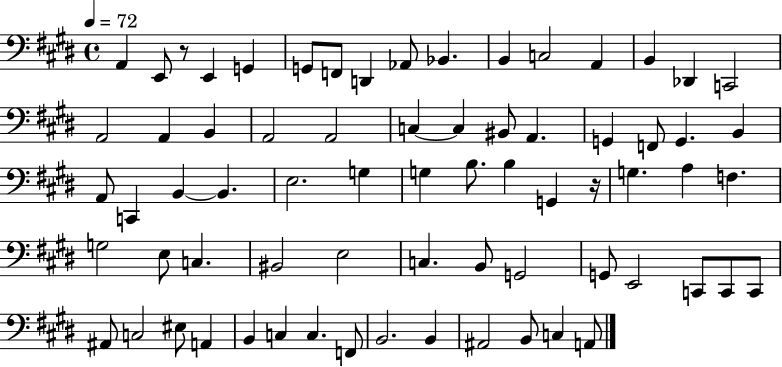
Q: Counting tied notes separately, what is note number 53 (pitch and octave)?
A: C2